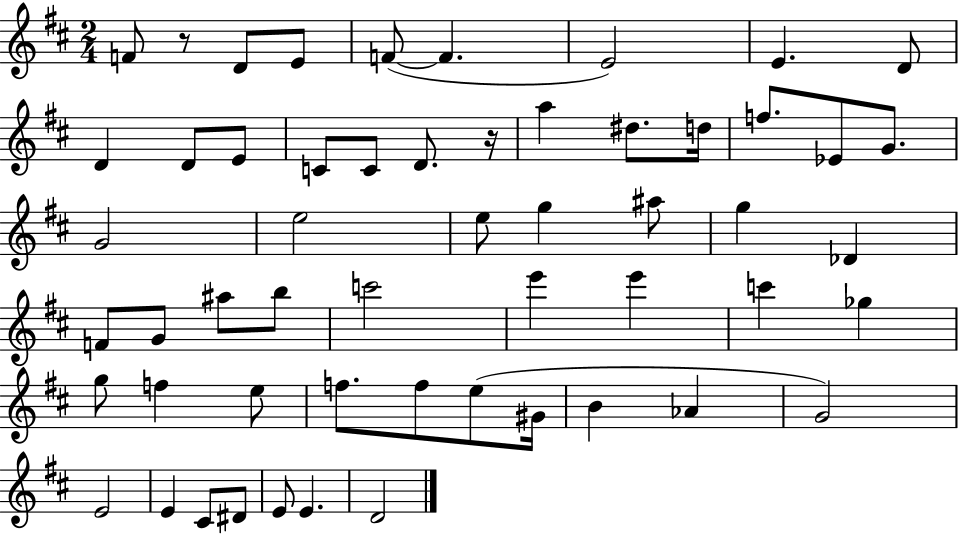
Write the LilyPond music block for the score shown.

{
  \clef treble
  \numericTimeSignature
  \time 2/4
  \key d \major
  f'8 r8 d'8 e'8 | f'8~( f'4. | e'2) | e'4. d'8 | \break d'4 d'8 e'8 | c'8 c'8 d'8. r16 | a''4 dis''8. d''16 | f''8. ees'8 g'8. | \break g'2 | e''2 | e''8 g''4 ais''8 | g''4 des'4 | \break f'8 g'8 ais''8 b''8 | c'''2 | e'''4 e'''4 | c'''4 ges''4 | \break g''8 f''4 e''8 | f''8. f''8 e''8( gis'16 | b'4 aes'4 | g'2) | \break e'2 | e'4 cis'8 dis'8 | e'8 e'4. | d'2 | \break \bar "|."
}